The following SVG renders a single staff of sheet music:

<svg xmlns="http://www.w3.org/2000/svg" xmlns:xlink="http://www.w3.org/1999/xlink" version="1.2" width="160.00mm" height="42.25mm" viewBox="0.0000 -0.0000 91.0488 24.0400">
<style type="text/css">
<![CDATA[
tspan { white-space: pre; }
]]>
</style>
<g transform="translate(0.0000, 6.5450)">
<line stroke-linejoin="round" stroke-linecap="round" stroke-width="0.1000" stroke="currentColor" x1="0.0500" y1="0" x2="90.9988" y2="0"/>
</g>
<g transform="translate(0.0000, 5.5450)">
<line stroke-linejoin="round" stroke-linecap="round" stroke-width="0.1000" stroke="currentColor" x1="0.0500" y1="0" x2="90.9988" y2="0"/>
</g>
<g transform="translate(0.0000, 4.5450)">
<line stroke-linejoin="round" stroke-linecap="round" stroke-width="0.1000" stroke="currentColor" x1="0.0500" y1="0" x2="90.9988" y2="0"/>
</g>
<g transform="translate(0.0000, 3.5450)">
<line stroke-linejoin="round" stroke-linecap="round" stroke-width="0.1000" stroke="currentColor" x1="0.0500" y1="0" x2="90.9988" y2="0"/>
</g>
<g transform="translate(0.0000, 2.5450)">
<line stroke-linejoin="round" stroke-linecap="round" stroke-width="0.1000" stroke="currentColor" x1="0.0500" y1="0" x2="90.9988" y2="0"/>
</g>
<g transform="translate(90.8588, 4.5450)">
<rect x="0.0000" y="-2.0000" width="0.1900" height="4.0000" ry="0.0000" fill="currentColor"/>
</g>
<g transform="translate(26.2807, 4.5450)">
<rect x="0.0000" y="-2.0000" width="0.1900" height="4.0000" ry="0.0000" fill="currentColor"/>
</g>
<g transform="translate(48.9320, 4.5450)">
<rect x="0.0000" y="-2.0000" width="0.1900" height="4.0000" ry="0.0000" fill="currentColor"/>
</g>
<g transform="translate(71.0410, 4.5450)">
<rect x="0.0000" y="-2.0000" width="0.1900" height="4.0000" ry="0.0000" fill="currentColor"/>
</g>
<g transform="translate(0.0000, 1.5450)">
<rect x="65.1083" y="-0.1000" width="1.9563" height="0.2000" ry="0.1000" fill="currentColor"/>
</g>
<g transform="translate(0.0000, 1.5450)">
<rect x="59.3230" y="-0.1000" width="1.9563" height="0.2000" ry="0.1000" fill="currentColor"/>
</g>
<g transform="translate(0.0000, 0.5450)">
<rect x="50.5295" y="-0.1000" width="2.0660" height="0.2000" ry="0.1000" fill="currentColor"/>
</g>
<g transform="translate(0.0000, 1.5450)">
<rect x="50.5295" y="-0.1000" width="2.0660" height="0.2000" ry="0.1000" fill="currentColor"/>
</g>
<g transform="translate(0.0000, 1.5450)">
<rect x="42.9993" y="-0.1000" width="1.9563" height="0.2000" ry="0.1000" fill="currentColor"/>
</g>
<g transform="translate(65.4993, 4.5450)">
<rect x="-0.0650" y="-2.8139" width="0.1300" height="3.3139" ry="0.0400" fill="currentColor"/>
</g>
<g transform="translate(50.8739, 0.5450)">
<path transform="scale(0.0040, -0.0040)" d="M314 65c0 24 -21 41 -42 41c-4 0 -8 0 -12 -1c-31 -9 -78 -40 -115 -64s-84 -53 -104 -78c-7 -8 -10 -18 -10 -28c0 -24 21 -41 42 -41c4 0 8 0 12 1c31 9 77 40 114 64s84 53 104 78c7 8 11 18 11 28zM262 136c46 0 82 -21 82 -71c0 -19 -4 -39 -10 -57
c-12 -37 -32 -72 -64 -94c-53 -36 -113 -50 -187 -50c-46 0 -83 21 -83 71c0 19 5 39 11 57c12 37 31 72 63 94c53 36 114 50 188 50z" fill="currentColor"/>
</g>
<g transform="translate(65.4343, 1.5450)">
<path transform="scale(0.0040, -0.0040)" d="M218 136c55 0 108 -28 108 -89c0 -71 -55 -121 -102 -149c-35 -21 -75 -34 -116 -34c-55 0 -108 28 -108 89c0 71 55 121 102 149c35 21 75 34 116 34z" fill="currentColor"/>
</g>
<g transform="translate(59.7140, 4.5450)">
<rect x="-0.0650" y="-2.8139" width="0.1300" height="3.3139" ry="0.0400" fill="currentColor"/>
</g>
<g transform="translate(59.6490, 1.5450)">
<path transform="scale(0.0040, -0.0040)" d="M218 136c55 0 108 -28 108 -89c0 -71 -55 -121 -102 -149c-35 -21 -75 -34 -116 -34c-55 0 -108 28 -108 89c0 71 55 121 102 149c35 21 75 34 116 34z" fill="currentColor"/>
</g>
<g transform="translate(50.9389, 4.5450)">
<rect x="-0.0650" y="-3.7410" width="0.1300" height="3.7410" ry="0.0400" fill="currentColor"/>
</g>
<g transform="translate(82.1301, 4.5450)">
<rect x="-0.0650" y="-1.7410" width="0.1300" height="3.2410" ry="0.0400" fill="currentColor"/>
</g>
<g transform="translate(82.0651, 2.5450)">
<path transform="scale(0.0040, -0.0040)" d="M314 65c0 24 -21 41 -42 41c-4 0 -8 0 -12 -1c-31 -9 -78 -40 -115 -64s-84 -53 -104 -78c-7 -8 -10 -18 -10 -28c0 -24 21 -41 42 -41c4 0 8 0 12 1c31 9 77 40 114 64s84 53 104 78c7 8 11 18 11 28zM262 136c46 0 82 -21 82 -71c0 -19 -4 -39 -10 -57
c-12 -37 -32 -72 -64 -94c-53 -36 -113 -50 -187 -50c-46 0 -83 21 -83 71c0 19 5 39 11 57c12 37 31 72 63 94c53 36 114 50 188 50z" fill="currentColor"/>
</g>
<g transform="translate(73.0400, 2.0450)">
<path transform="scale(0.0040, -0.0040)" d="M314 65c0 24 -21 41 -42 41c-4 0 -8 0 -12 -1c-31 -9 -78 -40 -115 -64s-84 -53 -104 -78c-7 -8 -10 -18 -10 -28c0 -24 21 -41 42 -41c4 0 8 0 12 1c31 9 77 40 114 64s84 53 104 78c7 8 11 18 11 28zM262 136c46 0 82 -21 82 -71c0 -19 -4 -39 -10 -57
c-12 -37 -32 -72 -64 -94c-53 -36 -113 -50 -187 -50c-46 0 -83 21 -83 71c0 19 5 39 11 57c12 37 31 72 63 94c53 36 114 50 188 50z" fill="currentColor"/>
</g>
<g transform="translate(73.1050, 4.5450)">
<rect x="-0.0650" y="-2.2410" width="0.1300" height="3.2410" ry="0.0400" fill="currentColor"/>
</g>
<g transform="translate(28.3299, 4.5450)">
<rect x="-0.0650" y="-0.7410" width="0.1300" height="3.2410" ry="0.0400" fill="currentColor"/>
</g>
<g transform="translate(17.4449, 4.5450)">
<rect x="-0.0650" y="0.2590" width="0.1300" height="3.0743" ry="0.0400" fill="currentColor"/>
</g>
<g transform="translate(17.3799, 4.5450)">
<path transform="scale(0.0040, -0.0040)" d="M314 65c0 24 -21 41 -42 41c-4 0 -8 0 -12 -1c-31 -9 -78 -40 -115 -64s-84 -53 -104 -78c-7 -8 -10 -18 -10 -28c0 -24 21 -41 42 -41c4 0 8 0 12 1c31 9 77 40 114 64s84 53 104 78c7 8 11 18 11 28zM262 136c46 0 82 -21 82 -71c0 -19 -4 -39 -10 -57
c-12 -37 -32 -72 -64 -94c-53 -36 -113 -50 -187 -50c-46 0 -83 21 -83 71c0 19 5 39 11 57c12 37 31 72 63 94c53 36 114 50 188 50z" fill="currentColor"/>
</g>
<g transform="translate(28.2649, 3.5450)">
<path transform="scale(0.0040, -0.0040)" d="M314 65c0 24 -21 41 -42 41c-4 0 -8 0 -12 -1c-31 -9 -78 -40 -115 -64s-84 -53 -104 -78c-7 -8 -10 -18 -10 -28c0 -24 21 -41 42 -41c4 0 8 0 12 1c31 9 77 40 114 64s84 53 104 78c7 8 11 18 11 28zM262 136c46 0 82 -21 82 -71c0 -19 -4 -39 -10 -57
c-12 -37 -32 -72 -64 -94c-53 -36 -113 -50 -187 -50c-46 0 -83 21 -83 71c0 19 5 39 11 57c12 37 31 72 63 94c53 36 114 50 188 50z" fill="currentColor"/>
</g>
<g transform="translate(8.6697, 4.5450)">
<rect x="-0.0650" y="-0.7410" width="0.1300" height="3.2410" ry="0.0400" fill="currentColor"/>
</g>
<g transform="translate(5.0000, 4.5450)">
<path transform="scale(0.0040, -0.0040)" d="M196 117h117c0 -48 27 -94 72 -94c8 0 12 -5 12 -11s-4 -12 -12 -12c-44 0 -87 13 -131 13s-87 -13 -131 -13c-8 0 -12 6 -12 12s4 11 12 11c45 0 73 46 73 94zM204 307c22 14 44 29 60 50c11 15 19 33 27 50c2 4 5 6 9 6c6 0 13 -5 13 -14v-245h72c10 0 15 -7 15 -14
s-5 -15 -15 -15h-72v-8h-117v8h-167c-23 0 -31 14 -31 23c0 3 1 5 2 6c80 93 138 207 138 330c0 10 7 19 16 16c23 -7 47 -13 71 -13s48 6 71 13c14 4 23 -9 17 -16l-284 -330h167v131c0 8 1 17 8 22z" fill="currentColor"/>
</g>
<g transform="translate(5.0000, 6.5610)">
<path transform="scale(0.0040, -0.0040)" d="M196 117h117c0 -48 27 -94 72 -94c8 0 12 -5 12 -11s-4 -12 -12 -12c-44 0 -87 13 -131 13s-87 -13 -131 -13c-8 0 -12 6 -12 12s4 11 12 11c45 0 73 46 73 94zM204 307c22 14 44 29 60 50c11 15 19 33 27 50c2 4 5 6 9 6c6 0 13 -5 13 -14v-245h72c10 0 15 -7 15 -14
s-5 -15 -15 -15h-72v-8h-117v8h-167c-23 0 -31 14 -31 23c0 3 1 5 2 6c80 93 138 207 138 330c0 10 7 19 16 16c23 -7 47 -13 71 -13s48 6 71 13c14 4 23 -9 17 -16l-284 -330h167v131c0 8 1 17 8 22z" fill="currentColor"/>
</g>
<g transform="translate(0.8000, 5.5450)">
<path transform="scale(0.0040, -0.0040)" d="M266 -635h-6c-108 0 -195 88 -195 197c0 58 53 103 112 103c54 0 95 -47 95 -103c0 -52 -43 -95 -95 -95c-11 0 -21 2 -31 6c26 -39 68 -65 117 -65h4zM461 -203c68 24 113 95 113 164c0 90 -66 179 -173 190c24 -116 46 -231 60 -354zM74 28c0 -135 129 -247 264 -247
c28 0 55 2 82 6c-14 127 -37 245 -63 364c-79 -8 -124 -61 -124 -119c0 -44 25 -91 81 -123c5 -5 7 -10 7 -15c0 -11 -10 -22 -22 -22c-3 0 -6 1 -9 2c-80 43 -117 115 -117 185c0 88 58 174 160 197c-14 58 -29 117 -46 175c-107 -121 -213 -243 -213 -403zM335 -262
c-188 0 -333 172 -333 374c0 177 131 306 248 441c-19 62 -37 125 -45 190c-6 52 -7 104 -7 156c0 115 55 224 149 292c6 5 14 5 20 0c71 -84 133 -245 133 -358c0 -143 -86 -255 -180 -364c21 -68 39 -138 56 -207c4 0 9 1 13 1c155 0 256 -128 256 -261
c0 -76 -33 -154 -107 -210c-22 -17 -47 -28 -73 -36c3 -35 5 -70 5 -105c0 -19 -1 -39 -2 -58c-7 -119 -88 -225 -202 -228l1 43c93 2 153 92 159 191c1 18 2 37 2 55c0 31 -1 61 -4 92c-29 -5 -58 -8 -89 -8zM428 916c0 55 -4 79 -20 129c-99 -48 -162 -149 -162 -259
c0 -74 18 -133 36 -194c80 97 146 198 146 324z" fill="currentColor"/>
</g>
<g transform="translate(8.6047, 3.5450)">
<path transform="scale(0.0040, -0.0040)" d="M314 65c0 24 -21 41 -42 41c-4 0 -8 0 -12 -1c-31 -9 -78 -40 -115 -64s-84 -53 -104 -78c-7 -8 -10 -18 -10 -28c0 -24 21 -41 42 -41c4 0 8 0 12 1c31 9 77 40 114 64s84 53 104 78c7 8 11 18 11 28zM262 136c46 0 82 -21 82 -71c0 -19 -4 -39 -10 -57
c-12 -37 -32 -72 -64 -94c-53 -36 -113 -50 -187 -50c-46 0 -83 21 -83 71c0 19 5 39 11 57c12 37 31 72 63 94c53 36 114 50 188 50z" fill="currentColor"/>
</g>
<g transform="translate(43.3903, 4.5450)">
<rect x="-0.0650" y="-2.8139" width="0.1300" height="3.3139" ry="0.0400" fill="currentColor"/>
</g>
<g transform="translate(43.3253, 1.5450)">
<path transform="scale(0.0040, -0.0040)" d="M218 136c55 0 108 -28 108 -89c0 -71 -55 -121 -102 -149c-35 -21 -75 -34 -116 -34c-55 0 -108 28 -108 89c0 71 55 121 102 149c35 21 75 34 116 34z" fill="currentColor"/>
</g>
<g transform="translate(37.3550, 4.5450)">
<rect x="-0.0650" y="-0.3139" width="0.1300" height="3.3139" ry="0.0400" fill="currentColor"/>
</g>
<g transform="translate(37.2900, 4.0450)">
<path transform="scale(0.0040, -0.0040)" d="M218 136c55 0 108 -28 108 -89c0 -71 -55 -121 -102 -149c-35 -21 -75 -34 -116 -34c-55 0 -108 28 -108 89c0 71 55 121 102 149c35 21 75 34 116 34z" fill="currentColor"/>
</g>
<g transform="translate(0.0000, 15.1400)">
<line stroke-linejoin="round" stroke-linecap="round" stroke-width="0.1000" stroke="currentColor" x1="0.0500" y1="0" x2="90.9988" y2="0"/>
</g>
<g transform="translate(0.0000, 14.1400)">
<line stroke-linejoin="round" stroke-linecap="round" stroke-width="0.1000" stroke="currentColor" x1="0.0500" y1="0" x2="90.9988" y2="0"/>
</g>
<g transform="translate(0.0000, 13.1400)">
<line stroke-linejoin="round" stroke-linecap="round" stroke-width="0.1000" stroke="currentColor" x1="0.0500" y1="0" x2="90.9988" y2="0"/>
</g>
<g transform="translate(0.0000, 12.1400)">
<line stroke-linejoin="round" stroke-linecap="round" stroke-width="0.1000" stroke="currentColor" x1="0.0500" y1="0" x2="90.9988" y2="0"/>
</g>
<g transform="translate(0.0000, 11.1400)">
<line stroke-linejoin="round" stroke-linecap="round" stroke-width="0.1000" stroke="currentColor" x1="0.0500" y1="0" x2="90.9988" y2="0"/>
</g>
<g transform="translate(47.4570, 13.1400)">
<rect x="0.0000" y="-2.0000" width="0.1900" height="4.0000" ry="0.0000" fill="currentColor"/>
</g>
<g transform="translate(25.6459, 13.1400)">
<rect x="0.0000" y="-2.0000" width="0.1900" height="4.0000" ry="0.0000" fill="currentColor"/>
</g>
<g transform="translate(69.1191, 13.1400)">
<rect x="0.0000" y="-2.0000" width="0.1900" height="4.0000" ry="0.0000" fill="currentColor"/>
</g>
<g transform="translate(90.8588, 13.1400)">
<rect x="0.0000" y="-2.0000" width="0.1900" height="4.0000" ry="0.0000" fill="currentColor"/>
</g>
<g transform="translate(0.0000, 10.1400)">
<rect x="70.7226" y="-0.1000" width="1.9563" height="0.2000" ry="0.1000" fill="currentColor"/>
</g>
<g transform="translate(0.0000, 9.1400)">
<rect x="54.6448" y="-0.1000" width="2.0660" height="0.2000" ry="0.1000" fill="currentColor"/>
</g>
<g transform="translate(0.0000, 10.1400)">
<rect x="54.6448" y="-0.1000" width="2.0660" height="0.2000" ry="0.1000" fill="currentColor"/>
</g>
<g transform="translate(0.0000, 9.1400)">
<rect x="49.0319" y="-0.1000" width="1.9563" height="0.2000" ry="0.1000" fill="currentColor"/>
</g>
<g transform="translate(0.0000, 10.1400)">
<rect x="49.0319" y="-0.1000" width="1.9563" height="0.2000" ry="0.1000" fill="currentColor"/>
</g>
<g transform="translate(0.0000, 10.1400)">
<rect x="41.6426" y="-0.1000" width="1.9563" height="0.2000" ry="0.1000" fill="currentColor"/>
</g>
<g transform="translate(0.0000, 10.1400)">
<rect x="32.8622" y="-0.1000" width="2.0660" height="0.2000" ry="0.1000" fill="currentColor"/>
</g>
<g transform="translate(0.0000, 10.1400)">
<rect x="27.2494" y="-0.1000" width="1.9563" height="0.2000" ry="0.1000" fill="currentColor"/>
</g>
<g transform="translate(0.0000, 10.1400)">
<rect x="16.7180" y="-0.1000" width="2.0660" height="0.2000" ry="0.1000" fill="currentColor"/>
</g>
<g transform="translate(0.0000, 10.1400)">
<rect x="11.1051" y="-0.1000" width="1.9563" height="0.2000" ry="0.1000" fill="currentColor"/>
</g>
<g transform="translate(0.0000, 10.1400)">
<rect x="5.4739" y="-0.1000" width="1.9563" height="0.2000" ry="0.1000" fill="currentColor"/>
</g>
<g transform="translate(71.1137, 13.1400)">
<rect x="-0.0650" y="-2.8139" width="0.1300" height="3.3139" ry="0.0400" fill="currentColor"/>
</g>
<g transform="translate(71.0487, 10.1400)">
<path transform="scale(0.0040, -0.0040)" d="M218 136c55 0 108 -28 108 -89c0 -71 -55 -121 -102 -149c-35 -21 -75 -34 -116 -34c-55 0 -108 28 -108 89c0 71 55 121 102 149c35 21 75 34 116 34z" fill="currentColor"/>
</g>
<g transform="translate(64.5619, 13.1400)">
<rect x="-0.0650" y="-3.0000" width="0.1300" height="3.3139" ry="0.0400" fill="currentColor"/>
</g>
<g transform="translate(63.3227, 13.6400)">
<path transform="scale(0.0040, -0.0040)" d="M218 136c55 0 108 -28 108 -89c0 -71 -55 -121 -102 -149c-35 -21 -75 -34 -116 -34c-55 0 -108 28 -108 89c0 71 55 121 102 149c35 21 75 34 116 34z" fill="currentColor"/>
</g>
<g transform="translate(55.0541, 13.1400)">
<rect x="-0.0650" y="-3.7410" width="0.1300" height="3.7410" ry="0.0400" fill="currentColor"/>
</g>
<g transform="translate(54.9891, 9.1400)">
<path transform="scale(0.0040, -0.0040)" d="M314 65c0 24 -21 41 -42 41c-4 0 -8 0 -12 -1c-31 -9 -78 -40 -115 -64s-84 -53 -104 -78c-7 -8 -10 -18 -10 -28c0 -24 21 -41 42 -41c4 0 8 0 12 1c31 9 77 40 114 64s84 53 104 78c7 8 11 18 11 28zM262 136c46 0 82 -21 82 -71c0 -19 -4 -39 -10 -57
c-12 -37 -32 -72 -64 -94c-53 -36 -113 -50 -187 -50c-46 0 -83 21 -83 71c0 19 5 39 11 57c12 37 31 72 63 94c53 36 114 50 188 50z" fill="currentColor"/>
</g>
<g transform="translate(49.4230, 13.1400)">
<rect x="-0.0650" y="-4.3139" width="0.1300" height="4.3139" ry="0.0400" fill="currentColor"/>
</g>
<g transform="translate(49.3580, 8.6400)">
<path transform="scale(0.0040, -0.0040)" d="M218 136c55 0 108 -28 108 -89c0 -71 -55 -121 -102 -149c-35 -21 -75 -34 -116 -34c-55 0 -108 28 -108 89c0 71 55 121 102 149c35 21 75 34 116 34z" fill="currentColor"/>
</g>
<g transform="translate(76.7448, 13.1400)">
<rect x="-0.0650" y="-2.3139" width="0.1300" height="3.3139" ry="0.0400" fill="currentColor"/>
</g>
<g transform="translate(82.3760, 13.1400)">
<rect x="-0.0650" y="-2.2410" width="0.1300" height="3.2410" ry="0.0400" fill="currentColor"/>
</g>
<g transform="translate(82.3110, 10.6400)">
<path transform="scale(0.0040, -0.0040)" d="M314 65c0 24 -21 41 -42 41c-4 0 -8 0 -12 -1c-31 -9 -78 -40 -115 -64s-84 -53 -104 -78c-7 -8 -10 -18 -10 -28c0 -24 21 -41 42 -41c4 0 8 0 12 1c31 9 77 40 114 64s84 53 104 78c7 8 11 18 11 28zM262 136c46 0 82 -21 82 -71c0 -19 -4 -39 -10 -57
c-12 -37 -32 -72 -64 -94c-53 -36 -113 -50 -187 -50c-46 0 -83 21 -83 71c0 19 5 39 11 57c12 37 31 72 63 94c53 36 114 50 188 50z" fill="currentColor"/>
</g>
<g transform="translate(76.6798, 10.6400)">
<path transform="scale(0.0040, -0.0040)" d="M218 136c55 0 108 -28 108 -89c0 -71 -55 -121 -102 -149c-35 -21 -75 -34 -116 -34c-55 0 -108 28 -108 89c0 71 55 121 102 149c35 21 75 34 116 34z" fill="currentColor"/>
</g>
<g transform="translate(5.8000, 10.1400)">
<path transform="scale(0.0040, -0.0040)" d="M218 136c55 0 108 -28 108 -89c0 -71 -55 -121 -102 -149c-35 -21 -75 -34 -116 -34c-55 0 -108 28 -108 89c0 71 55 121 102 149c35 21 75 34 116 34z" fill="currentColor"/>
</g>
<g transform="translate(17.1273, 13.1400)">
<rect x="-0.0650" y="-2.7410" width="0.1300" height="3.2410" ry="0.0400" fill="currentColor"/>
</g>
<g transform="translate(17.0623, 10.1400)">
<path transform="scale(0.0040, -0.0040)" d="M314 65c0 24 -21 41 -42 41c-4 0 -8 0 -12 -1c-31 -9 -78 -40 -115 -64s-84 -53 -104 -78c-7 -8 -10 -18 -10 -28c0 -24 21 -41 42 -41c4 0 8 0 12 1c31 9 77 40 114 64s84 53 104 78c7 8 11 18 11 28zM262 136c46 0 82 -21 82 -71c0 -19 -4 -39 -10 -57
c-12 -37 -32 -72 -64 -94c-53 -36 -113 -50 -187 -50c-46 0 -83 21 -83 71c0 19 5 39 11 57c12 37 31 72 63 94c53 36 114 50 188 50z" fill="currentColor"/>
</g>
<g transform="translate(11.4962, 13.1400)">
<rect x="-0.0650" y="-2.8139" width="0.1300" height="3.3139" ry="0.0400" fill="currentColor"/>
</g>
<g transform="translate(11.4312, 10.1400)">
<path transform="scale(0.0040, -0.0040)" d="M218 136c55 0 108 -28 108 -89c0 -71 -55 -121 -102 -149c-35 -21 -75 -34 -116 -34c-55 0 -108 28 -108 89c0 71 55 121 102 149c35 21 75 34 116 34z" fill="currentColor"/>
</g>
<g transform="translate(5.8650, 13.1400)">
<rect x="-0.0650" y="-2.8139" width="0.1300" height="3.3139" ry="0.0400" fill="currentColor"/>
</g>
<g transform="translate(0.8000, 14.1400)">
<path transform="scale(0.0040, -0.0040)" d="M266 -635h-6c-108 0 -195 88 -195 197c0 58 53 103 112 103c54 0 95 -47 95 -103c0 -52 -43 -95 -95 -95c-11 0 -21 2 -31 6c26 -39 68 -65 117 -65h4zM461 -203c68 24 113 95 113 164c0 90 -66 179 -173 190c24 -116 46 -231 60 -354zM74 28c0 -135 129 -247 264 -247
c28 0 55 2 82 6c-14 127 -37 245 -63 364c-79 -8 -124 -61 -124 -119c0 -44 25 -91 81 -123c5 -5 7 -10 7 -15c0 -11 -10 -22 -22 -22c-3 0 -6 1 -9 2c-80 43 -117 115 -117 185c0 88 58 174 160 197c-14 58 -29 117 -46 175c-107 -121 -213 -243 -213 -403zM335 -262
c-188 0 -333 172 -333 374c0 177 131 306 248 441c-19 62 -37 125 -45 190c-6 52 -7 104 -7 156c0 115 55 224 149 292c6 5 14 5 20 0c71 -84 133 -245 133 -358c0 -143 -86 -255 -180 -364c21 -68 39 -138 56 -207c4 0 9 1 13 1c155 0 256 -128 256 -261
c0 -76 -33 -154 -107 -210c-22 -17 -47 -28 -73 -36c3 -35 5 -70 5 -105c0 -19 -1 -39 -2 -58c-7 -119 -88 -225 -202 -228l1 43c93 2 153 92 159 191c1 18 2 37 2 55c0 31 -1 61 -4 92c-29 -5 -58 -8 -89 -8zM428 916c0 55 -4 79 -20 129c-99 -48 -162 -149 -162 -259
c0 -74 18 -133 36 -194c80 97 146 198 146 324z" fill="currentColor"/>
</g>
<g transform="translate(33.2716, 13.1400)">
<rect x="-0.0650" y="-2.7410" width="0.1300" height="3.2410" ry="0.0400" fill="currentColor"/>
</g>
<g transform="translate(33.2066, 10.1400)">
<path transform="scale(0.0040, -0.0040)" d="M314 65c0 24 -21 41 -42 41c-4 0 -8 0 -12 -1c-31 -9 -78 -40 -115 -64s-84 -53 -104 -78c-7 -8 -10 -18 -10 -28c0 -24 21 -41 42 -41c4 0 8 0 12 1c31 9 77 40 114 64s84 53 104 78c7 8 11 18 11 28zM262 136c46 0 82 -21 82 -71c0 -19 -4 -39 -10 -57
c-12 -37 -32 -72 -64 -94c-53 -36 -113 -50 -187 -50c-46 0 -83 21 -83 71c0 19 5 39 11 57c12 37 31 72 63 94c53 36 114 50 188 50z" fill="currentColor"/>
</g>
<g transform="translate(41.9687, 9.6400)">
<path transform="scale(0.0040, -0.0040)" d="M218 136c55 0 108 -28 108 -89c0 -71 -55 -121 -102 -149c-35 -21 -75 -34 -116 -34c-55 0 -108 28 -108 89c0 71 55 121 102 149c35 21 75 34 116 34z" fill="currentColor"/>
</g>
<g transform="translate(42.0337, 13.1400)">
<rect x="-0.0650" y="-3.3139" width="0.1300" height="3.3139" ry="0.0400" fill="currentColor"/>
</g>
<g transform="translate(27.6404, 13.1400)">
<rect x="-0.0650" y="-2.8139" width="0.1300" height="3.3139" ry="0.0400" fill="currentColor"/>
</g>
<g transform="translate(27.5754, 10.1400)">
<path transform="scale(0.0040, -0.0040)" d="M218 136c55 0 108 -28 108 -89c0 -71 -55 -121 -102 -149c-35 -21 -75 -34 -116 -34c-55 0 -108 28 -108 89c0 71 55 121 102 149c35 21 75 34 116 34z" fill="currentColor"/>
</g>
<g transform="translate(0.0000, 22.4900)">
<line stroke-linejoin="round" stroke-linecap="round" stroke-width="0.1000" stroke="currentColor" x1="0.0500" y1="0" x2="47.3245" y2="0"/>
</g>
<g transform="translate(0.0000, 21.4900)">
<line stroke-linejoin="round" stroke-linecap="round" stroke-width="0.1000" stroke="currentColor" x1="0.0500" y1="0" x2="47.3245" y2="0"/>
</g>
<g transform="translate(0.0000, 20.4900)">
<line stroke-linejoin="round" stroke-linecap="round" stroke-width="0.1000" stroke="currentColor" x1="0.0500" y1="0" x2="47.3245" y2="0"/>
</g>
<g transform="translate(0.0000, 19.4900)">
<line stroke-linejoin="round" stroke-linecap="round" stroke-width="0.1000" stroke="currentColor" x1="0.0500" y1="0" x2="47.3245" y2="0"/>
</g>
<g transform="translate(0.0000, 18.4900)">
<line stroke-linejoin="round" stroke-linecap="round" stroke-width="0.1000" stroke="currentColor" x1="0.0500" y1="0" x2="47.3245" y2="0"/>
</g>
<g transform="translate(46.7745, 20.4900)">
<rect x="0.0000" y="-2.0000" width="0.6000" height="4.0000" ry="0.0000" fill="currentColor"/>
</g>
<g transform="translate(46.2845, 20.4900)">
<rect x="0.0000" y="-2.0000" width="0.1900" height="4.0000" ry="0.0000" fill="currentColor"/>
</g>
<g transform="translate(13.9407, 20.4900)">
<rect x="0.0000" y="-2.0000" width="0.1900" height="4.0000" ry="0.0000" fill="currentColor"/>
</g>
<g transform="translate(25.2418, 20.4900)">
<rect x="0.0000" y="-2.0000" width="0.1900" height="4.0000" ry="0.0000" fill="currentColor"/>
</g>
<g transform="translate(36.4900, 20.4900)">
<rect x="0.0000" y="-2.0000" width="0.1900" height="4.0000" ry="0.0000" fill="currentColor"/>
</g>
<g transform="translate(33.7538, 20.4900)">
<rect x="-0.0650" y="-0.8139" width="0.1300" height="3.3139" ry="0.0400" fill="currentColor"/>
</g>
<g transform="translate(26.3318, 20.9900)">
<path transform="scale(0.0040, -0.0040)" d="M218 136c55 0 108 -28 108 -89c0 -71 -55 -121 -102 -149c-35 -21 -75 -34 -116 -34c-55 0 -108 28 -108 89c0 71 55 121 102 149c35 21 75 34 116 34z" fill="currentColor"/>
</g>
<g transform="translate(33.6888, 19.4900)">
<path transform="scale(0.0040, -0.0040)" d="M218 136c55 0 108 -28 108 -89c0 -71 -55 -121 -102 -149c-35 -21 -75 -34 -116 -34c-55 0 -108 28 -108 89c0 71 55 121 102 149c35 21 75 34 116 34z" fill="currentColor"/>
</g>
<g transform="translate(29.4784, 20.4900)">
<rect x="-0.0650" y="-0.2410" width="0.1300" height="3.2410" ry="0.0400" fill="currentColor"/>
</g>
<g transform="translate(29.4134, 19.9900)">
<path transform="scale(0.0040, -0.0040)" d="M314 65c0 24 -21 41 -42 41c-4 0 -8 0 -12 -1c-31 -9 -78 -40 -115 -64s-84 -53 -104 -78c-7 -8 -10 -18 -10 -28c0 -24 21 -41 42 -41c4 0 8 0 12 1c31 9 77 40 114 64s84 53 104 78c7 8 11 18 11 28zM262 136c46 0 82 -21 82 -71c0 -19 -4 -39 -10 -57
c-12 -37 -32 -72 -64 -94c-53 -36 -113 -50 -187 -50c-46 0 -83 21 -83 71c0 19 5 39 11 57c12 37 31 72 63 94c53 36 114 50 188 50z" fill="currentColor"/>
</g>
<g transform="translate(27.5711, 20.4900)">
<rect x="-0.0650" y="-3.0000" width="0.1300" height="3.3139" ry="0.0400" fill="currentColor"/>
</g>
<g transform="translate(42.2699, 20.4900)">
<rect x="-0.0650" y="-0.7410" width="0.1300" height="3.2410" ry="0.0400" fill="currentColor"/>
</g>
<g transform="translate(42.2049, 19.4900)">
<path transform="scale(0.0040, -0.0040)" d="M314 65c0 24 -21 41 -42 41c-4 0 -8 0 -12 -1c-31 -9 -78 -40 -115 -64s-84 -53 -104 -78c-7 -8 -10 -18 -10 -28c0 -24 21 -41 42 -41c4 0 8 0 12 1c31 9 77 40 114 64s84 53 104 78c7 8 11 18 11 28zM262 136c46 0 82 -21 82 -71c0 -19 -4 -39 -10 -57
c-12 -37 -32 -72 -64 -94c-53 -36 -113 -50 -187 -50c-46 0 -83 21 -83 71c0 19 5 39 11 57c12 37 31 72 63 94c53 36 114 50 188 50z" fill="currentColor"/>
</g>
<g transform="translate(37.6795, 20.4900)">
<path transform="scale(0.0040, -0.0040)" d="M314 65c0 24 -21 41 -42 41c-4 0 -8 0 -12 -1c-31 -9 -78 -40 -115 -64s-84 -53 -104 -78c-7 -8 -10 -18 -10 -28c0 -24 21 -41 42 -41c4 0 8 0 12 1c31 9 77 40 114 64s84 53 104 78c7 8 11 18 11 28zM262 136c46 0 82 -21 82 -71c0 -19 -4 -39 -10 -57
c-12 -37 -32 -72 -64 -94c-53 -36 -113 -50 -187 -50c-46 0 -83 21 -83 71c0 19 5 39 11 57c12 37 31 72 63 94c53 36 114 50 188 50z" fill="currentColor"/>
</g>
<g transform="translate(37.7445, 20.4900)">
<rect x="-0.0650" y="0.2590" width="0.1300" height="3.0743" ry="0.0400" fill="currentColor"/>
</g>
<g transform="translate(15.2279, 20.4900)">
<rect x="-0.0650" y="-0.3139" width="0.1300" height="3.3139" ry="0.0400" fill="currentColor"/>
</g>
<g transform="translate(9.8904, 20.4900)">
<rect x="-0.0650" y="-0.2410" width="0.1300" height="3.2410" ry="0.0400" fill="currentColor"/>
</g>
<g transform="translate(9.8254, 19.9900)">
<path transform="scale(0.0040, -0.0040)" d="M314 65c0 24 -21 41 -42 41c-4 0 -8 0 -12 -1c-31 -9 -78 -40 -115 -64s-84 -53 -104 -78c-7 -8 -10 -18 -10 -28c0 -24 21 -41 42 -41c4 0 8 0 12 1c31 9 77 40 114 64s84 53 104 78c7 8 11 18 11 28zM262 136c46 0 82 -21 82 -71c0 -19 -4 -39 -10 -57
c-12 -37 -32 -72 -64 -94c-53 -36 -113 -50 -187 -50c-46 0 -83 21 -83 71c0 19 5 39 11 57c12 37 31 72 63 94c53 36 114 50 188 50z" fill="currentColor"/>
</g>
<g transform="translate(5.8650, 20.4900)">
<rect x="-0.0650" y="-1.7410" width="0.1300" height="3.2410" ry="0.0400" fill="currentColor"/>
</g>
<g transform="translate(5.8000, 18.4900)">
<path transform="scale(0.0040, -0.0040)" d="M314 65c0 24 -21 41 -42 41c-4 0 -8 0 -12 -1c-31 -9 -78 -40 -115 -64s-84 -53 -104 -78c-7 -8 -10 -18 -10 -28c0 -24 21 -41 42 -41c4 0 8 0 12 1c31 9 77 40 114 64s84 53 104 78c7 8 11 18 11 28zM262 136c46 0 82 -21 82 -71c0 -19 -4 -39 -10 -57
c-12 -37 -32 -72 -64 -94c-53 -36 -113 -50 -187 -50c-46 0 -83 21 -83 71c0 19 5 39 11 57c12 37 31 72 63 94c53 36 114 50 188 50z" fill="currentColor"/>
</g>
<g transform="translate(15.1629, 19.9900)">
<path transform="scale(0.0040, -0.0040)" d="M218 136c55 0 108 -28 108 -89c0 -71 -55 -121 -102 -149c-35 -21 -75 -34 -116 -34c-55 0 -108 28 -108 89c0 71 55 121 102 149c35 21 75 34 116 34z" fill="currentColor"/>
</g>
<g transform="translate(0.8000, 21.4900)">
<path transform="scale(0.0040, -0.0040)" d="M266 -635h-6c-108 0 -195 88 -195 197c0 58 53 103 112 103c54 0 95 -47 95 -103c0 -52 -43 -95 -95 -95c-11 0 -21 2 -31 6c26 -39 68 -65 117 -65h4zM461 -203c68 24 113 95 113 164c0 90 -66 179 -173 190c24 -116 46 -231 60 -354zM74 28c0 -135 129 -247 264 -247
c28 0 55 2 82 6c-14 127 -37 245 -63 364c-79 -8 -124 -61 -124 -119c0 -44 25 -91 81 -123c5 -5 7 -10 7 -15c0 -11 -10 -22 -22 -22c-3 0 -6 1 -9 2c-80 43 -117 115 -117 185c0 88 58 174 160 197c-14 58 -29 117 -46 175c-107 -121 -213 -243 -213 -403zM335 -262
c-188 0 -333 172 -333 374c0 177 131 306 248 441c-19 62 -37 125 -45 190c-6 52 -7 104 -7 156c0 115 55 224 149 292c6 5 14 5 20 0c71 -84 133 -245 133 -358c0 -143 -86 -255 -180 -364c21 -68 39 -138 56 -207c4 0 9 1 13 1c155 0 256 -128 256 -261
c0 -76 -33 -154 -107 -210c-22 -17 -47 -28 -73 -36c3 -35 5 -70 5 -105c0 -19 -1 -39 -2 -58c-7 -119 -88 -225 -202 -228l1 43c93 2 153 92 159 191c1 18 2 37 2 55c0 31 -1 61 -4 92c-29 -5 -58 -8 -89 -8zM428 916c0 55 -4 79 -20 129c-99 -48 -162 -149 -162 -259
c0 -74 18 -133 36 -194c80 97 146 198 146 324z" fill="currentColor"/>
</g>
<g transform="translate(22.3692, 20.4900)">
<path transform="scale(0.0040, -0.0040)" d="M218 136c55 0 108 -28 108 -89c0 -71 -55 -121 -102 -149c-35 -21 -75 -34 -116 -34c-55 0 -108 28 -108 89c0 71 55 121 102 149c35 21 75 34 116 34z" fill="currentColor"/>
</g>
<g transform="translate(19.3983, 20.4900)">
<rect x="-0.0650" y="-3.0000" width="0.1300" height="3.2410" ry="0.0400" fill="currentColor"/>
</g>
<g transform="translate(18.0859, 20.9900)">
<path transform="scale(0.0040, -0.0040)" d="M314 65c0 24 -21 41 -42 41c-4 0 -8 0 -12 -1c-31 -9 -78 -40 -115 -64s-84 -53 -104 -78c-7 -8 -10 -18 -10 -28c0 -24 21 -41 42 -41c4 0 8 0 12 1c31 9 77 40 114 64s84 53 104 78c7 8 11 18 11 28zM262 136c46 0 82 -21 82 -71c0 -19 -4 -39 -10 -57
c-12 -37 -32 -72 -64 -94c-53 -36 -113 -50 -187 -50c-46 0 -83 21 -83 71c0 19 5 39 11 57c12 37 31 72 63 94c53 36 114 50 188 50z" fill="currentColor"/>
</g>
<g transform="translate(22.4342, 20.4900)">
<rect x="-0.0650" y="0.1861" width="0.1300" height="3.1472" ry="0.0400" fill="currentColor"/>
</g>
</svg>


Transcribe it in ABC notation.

X:1
T:
M:4/4
L:1/8
K:C
d4 B4 | d4 c2 a2 | c'4 a2 a2 | g4 f4 |
a2 a2 a4 | a2 a4 b2 | d'2 c'4 A2 | a2 g2 g4 |
f4 c4 | c2 A4 B2 | A2 c4 d2 | B4 d4 |]